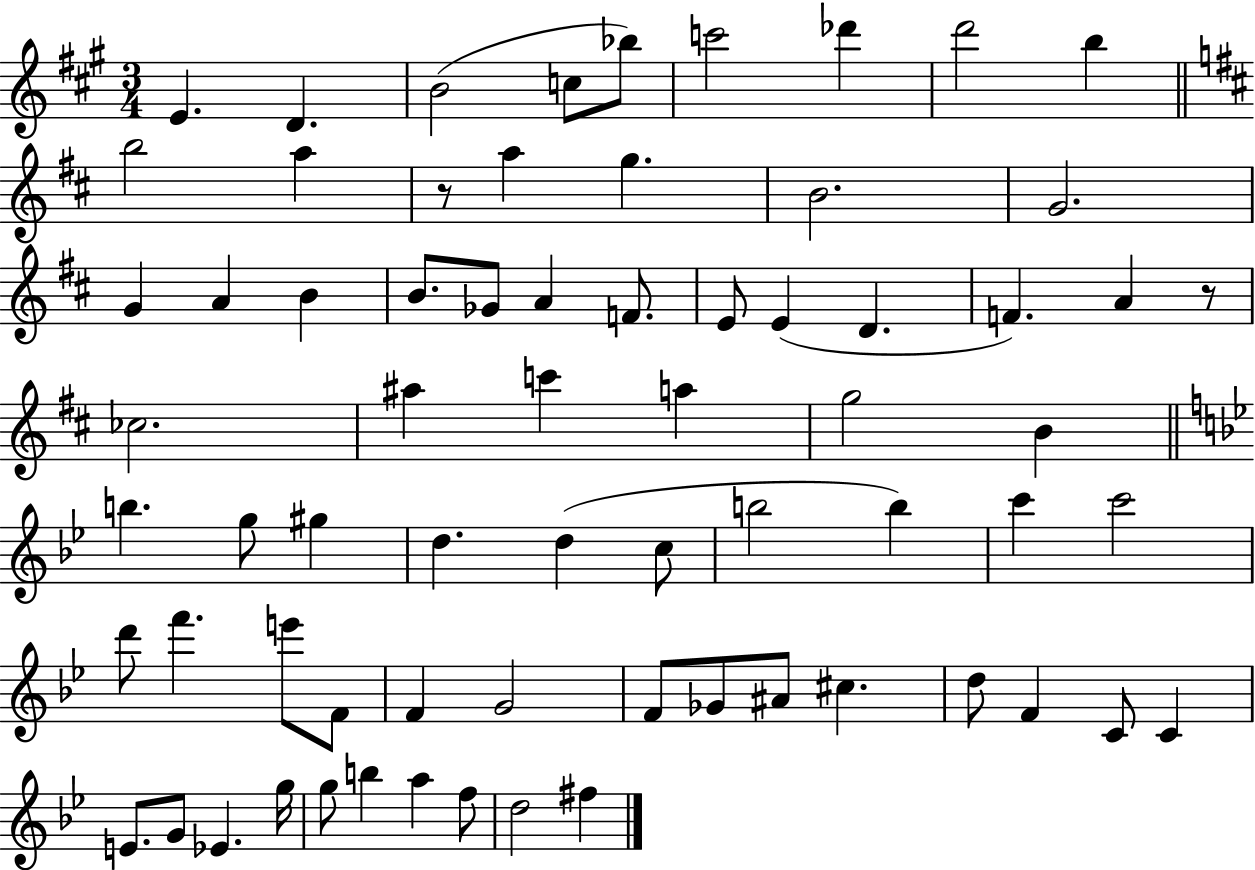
E4/q. D4/q. B4/h C5/e Bb5/e C6/h Db6/q D6/h B5/q B5/h A5/q R/e A5/q G5/q. B4/h. G4/h. G4/q A4/q B4/q B4/e. Gb4/e A4/q F4/e. E4/e E4/q D4/q. F4/q. A4/q R/e Cb5/h. A#5/q C6/q A5/q G5/h B4/q B5/q. G5/e G#5/q D5/q. D5/q C5/e B5/h B5/q C6/q C6/h D6/e F6/q. E6/e F4/e F4/q G4/h F4/e Gb4/e A#4/e C#5/q. D5/e F4/q C4/e C4/q E4/e. G4/e Eb4/q. G5/s G5/e B5/q A5/q F5/e D5/h F#5/q